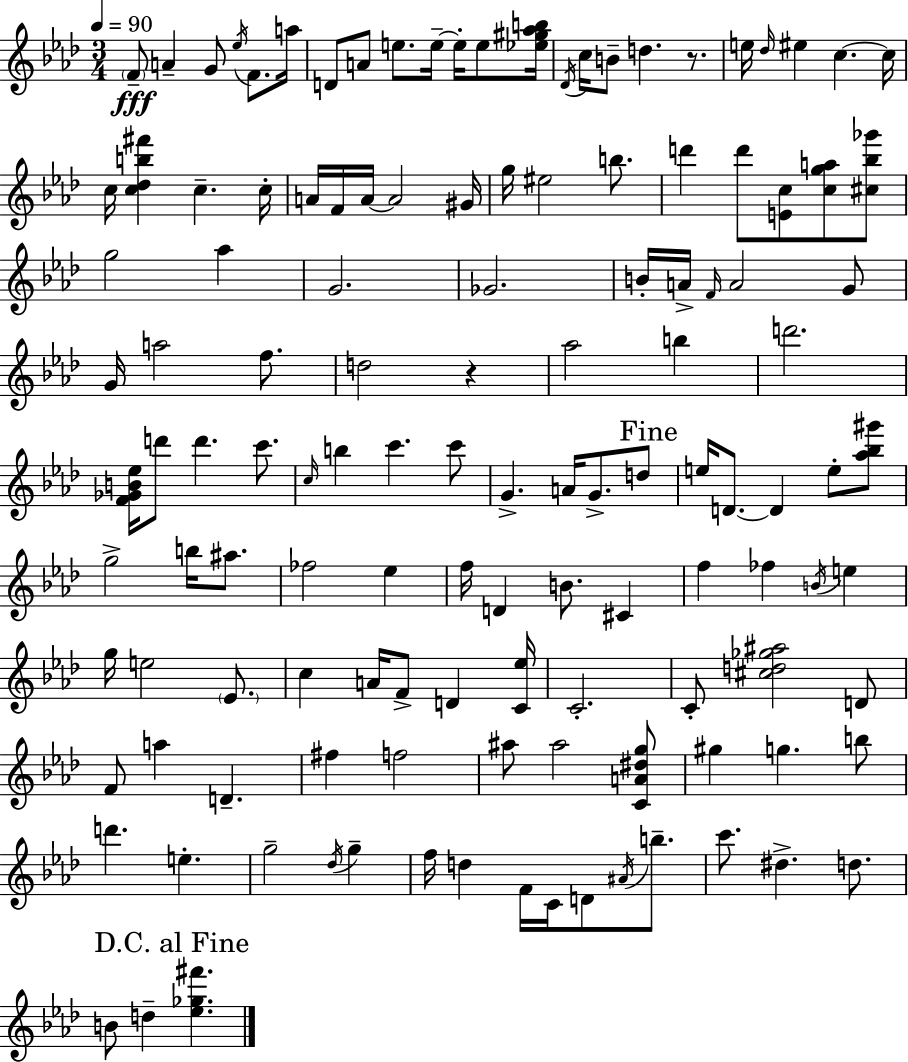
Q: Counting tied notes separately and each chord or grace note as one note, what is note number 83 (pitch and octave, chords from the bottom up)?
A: Fb5